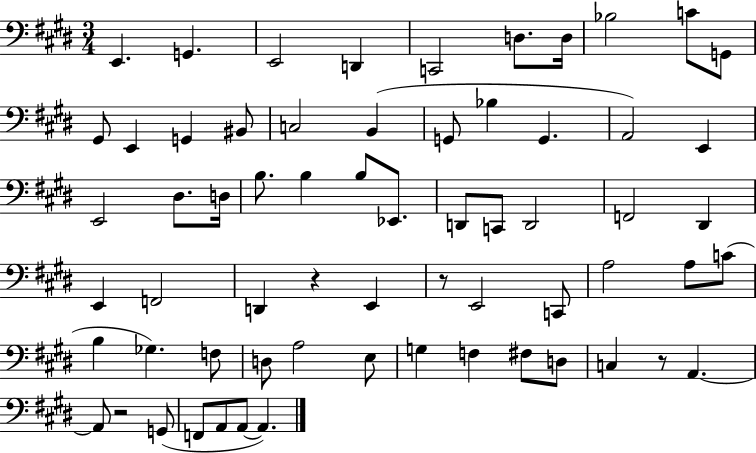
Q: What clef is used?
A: bass